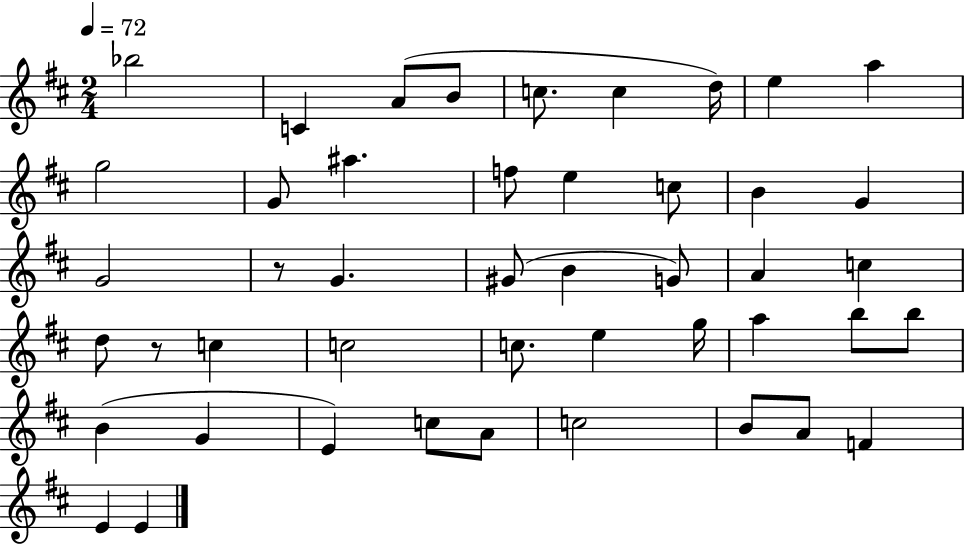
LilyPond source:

{
  \clef treble
  \numericTimeSignature
  \time 2/4
  \key d \major
  \tempo 4 = 72
  bes''2 | c'4 a'8( b'8 | c''8. c''4 d''16) | e''4 a''4 | \break g''2 | g'8 ais''4. | f''8 e''4 c''8 | b'4 g'4 | \break g'2 | r8 g'4. | gis'8( b'4 g'8) | a'4 c''4 | \break d''8 r8 c''4 | c''2 | c''8. e''4 g''16 | a''4 b''8 b''8 | \break b'4( g'4 | e'4) c''8 a'8 | c''2 | b'8 a'8 f'4 | \break e'4 e'4 | \bar "|."
}